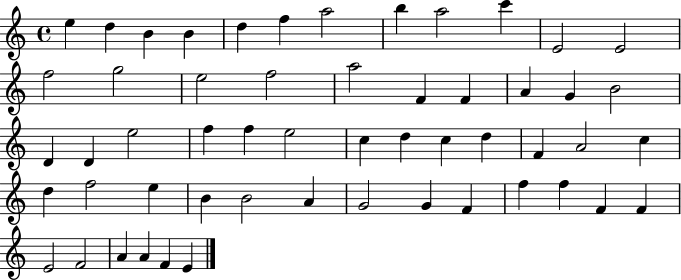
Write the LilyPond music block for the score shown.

{
  \clef treble
  \time 4/4
  \defaultTimeSignature
  \key c \major
  e''4 d''4 b'4 b'4 | d''4 f''4 a''2 | b''4 a''2 c'''4 | e'2 e'2 | \break f''2 g''2 | e''2 f''2 | a''2 f'4 f'4 | a'4 g'4 b'2 | \break d'4 d'4 e''2 | f''4 f''4 e''2 | c''4 d''4 c''4 d''4 | f'4 a'2 c''4 | \break d''4 f''2 e''4 | b'4 b'2 a'4 | g'2 g'4 f'4 | f''4 f''4 f'4 f'4 | \break e'2 f'2 | a'4 a'4 f'4 e'4 | \bar "|."
}